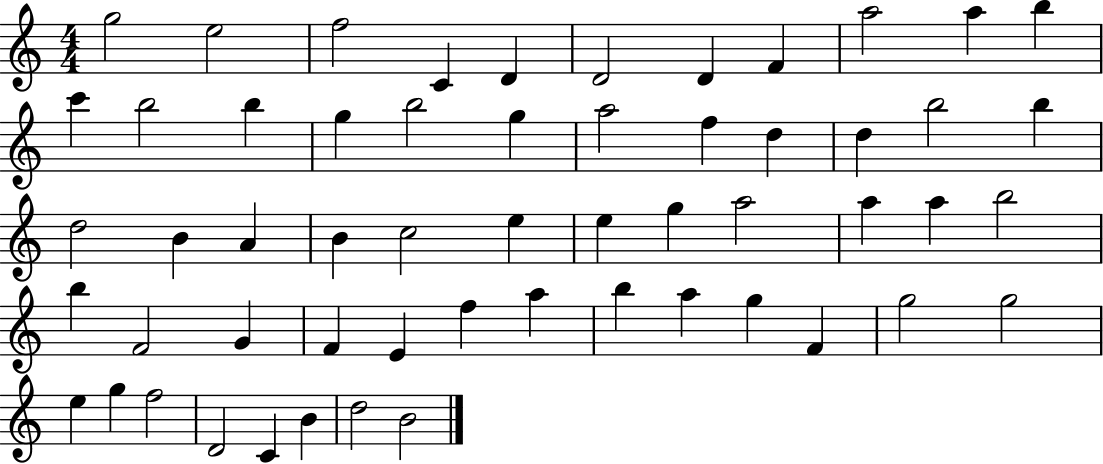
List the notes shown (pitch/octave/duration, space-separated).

G5/h E5/h F5/h C4/q D4/q D4/h D4/q F4/q A5/h A5/q B5/q C6/q B5/h B5/q G5/q B5/h G5/q A5/h F5/q D5/q D5/q B5/h B5/q D5/h B4/q A4/q B4/q C5/h E5/q E5/q G5/q A5/h A5/q A5/q B5/h B5/q F4/h G4/q F4/q E4/q F5/q A5/q B5/q A5/q G5/q F4/q G5/h G5/h E5/q G5/q F5/h D4/h C4/q B4/q D5/h B4/h